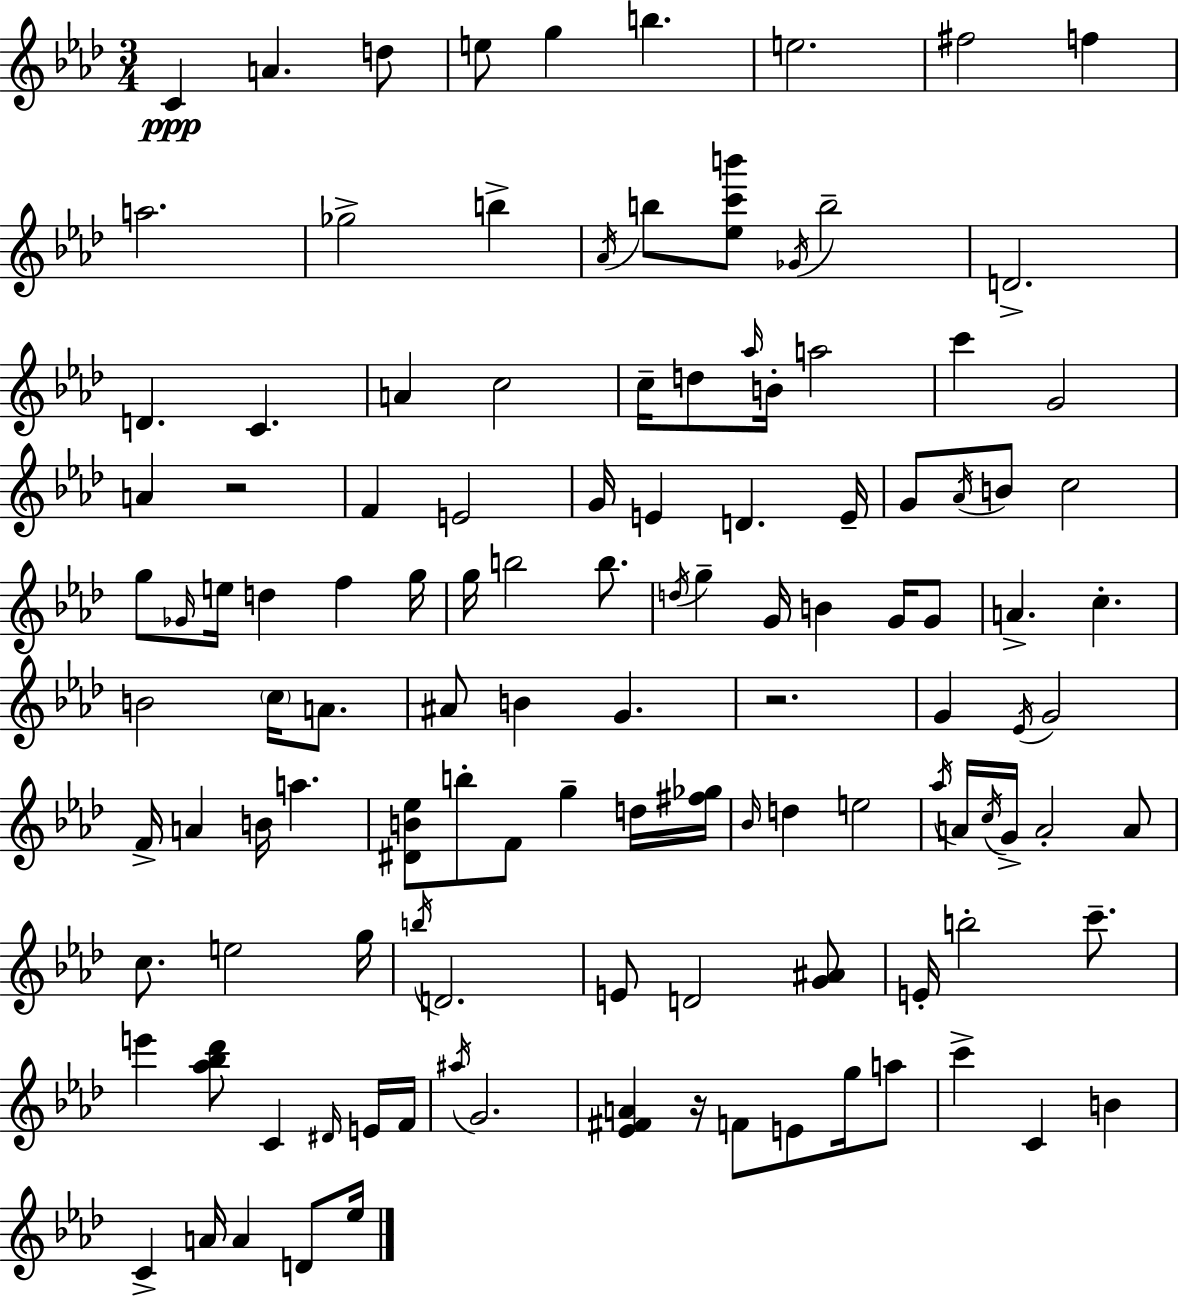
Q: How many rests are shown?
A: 3